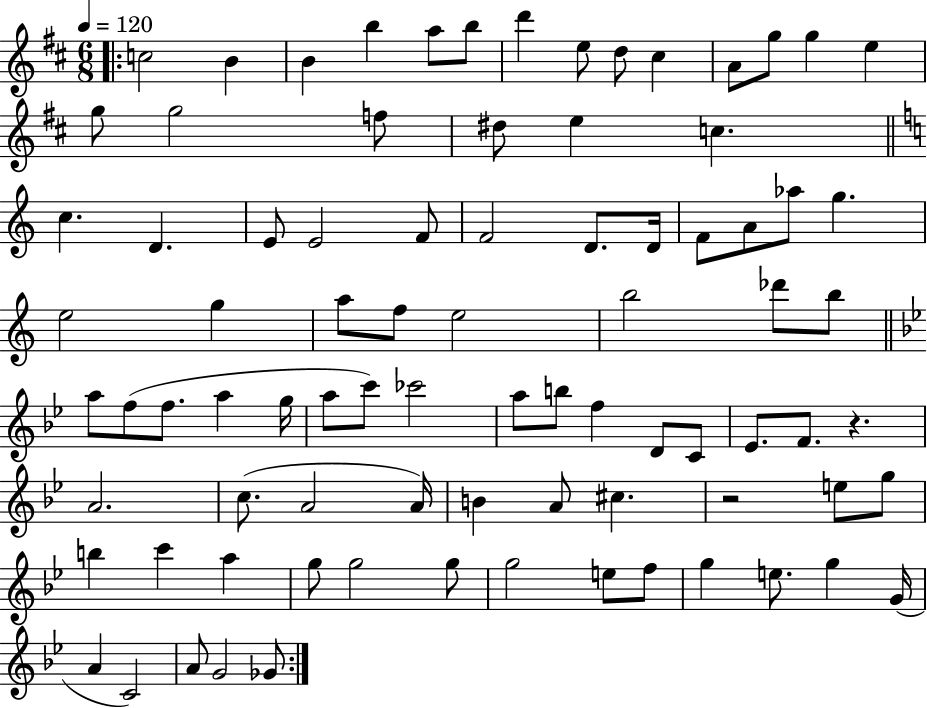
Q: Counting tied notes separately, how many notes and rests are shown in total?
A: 84